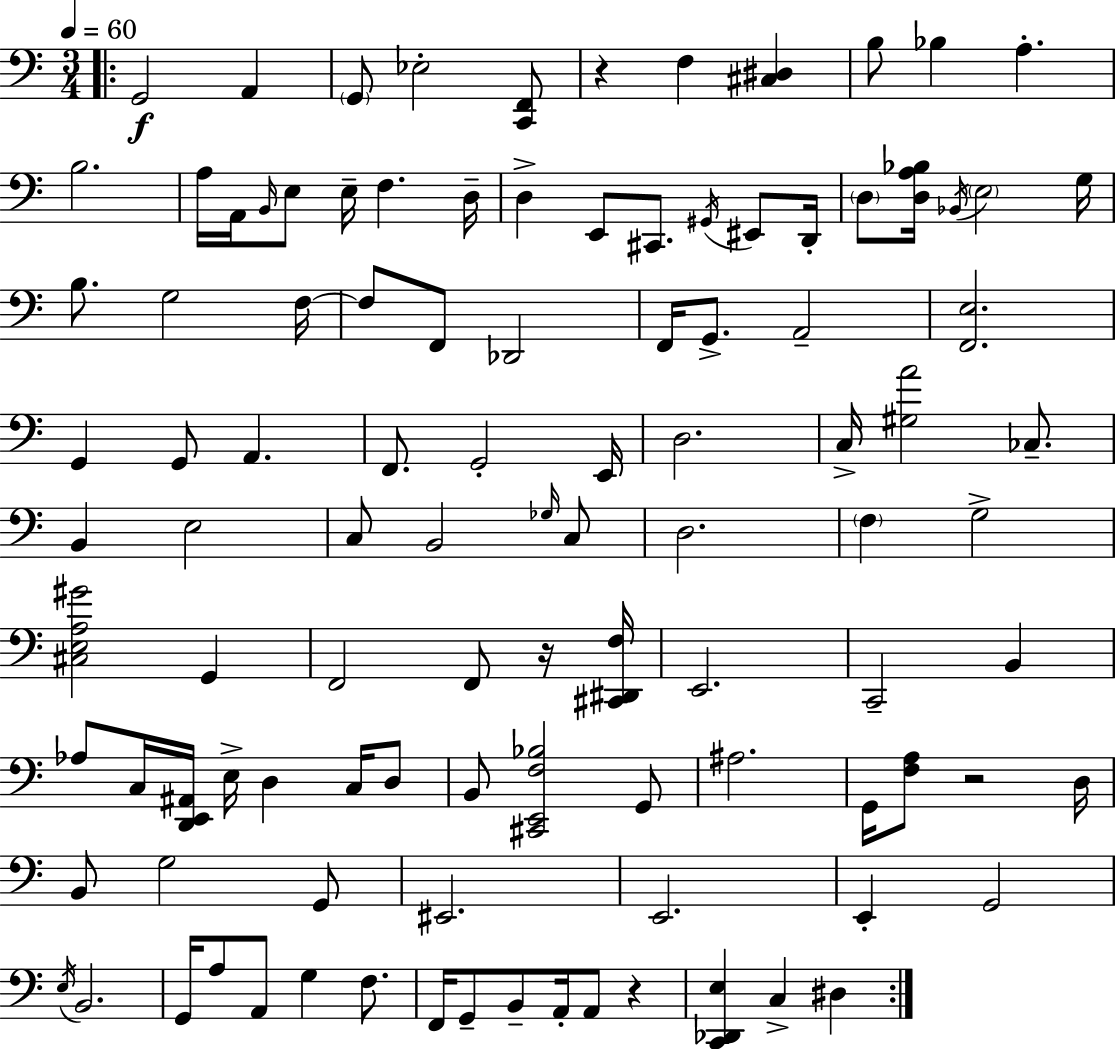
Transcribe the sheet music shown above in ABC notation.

X:1
T:
M:3/4
L:1/8
Q:1/4=60
K:C clef=bass
|: !f!G,,4 A,,2 | G,, ._E,4 [C,,F,,] | z2 F,2 [^C,^D,]2 | B, _B,2 .A,3 |
B,6 | A,/2 A,,/2 {B,,/2} E, !tenuto!E,/2 F,3 !tenuto!D,/2 | !accent!D,2 E,, ^C,,3/2 {/^G,,/2} ^E,, .D,,/2 | D, [D,A,_B,]/2 {/_B,,/2} E,4 G,/2 |
B,3/2 G,4 F,/2- | F, F,, _D,,4 | F,,/2 !accent!G,,3/2 !tenuto!A,,4 | [F,,E,]6 |
G,,2 G,, A,,3 | F,,3/2 .G,,4 E,,/2 | D,6 | !accent!C,/2 [^G,A]4 !tenuto!_C,3/2 |
B,,2 E,4 | C, B,,4 {_G,/2} C, | D,6 | F,2 !accent!G,4 |
[^C,E,A,^G]4 =G,,2 | F,,4 F,, z/2 [^C,,^D,,F,]/2 | E,,6 | !tenuto!C,,4 B,,2 |
_A, C,/2 [D,,E,,^A,,]/2 !accent!E,/2 D,2 C,/2 D, | B,, [^C,,E,,F,_B,]4 G,, | ^A,6 | G,,/2 [F,A,] z4 D,/2 |
B,, G,4 G,, | ^E,,6 | E,,6 | .E,,2 G,,4 |
{/E,/2} B,,6 | G,,/2 A, A,, G,2 F,3/2 | F,,/2 !tenuto!G,, !tenuto!B,, .A,,/2 A,, z2 | [C,,_D,,E,]2 !accent!C,2 ^D,2 :|